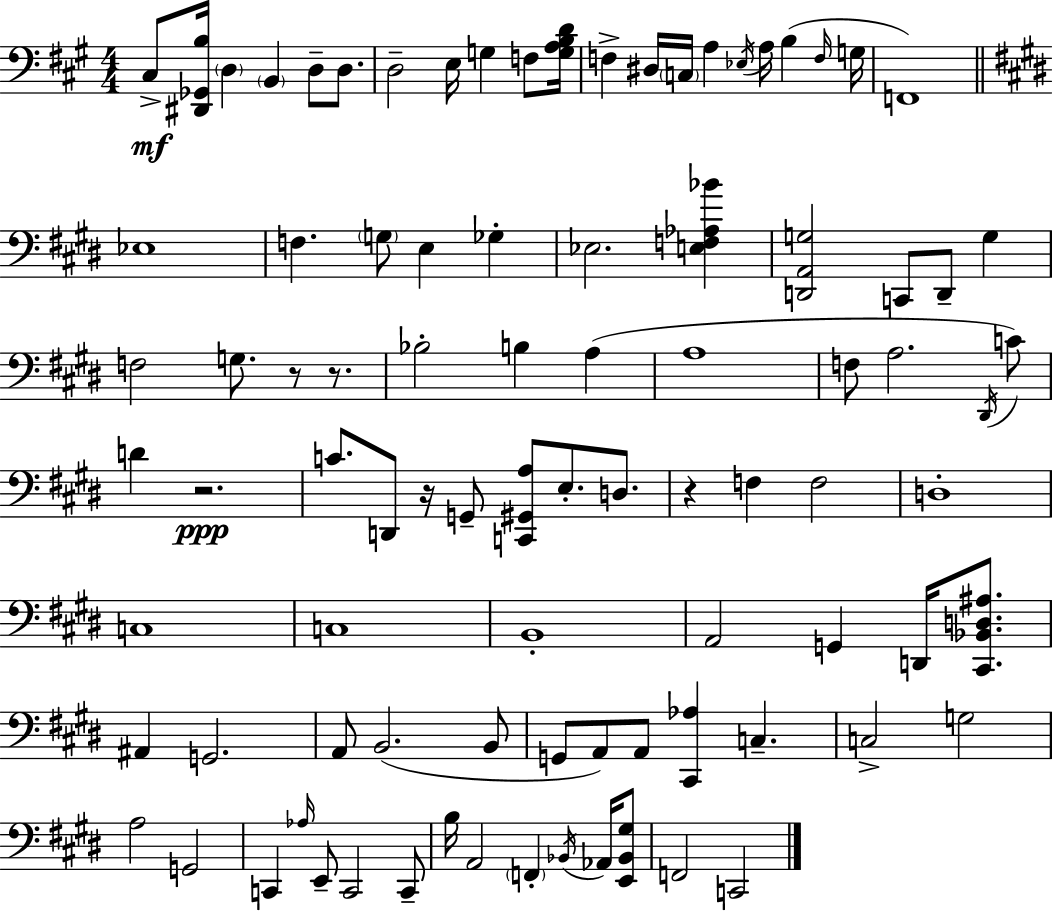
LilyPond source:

{
  \clef bass
  \numericTimeSignature
  \time 4/4
  \key a \major
  cis8->\mf <dis, ges, b>16 \parenthesize d4 \parenthesize b,4 d8-- d8. | d2-- e16 g4 f8 <g a b d'>16 | f4-> dis16 \parenthesize c16 a4 \acciaccatura { ees16 } a16 b4( \grace { f16 } g16 | f,1) | \break \bar "||" \break \key e \major ees1 | f4. \parenthesize g8 e4 ges4-. | ees2. <e f aes bes'>4 | <d, a, g>2 c,8 d,8-- g4 | \break f2 g8. r8 r8. | bes2-. b4 a4( | a1 | f8 a2. \acciaccatura { dis,16 } c'8) | \break d'4 r2.\ppp | c'8. d,8 r16 g,8-- <c, gis, a>8 e8.-. d8. | r4 f4 f2 | d1-. | \break c1 | c1 | b,1-. | a,2 g,4 d,16 <cis, bes, d ais>8. | \break ais,4 g,2. | a,8 b,2.( b,8 | g,8 a,8) a,8 <cis, aes>4 c4.-- | c2-> g2 | \break a2 g,2 | c,4 \grace { aes16 } e,8-- c,2 c,8-- | b16 a,2 \parenthesize f,4-. \acciaccatura { bes,16 } aes,16 <e, bes, gis>8 | f,2 c,2 | \break \bar "|."
}